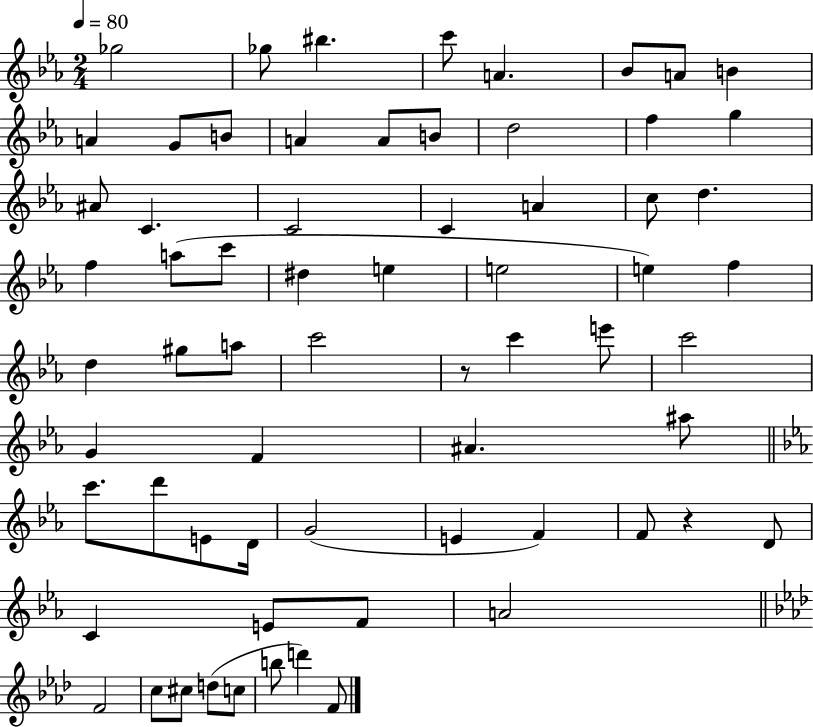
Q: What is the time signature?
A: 2/4